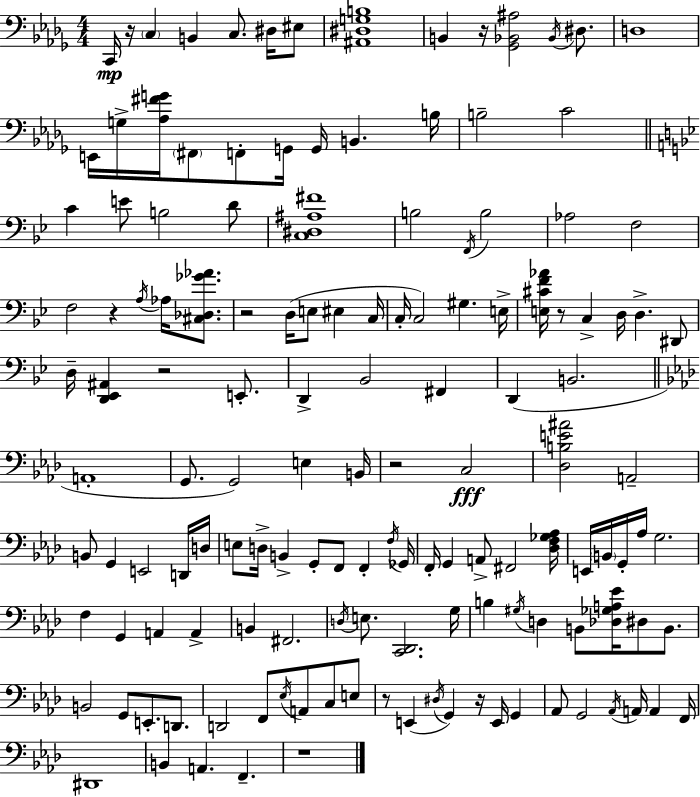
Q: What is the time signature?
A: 4/4